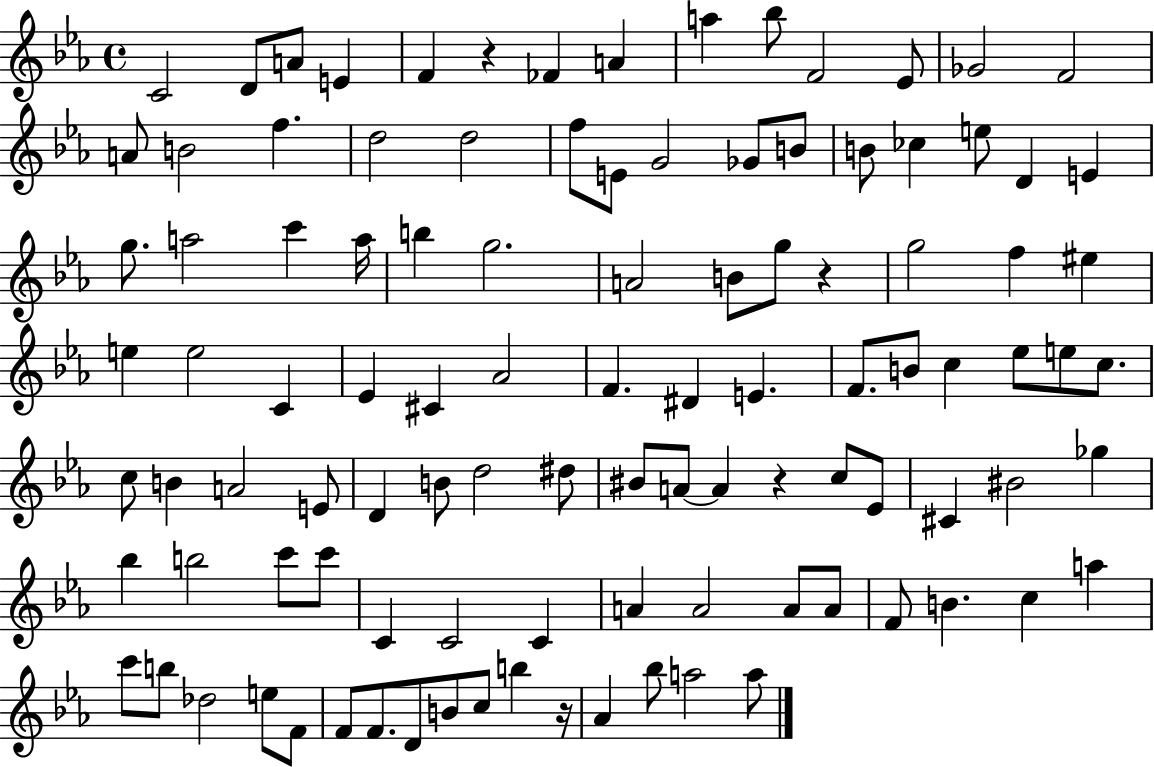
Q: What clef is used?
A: treble